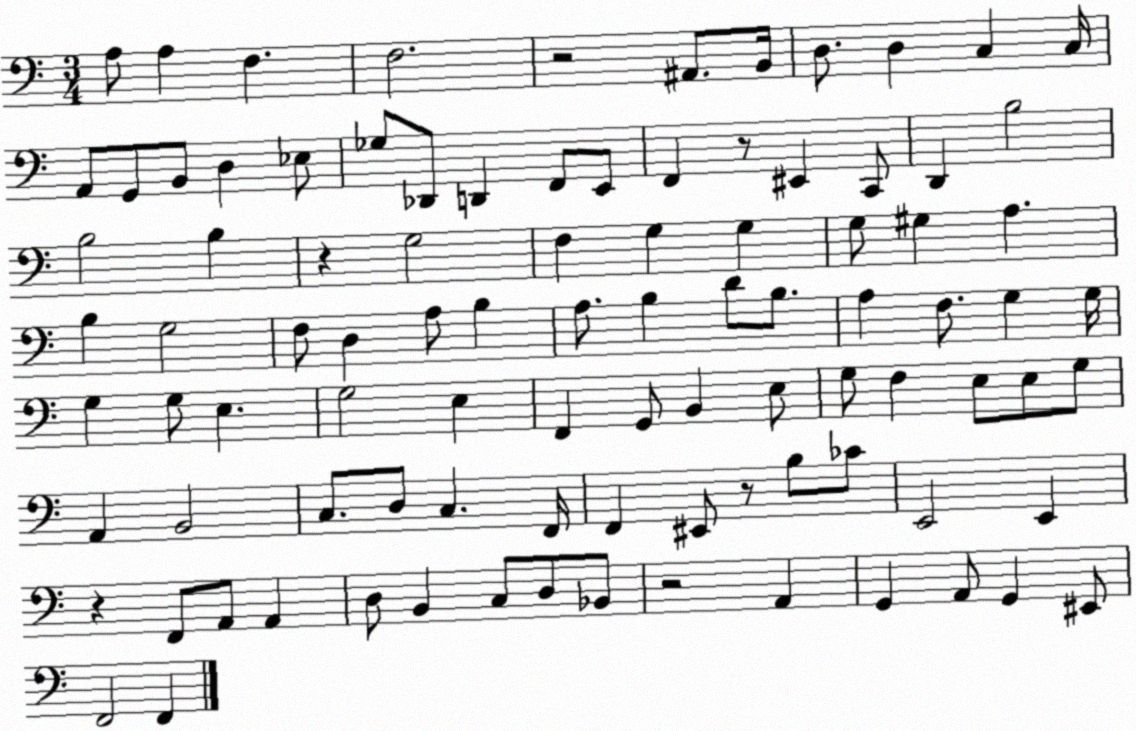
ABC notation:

X:1
T:
M:3/4
L:1/8
K:C clef=bass
A, A,2 F,3 | F,6 | z4 ^A,,3/2 B,,/2 | D,3/2 D,2 C,2 C,/2 |
A,, G,, B,, D,2 _E, | _G, _D,, =D,,2 F,, E,, | F,,2 z ^E,,2 C,, | D,,2 B,4 |
B,4 B,2 | z2 G,4 | F,2 G,2 G,2 | G, ^G,2 A,3 |
B,2 G,4 | F, D,2 A, B,2 | A,3/2 B,2 D B,3/2 | A,2 F,3/2 G,2 G,/2 |
G,2 G, E,3 | G,4 E,2 | F,,2 G,, B,,2 E, | G, F,2 E, E, G, |
A,,2 B,,4 | C,3/2 D, C,3 F,,/2 | F,,2 ^E,, z B, _C | E,,4 E,,2 |
z2 F,, A,, A,,2 | D, B,,2 C, D, _B,, | z4 A,,2 | G,,2 A,, G,,2 ^E,, |
F,,4 F,,2 |]